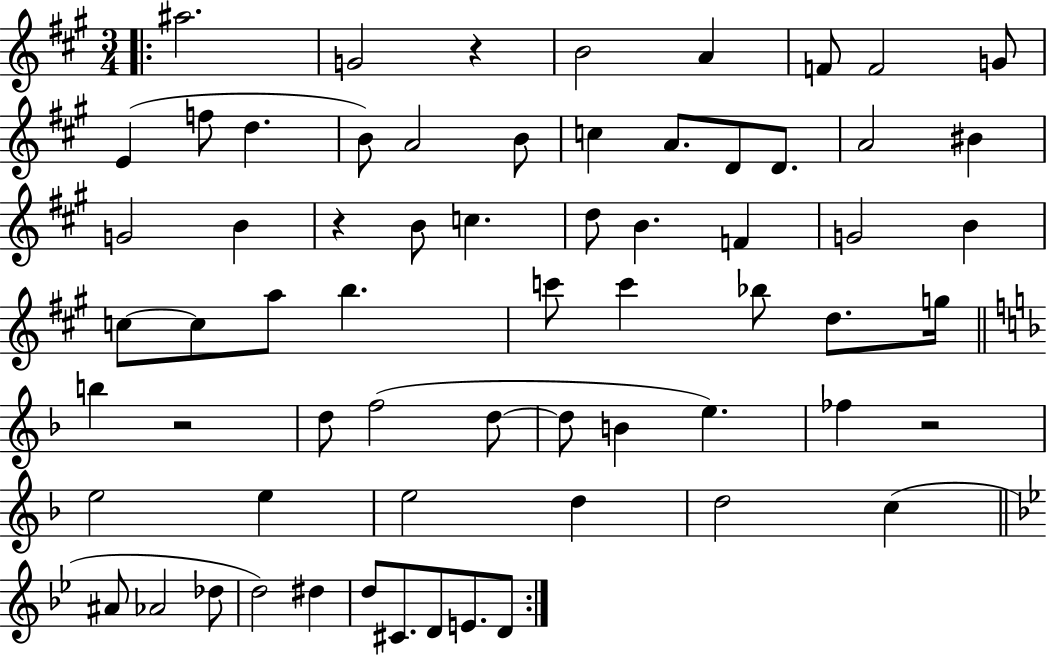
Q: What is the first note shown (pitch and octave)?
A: A#5